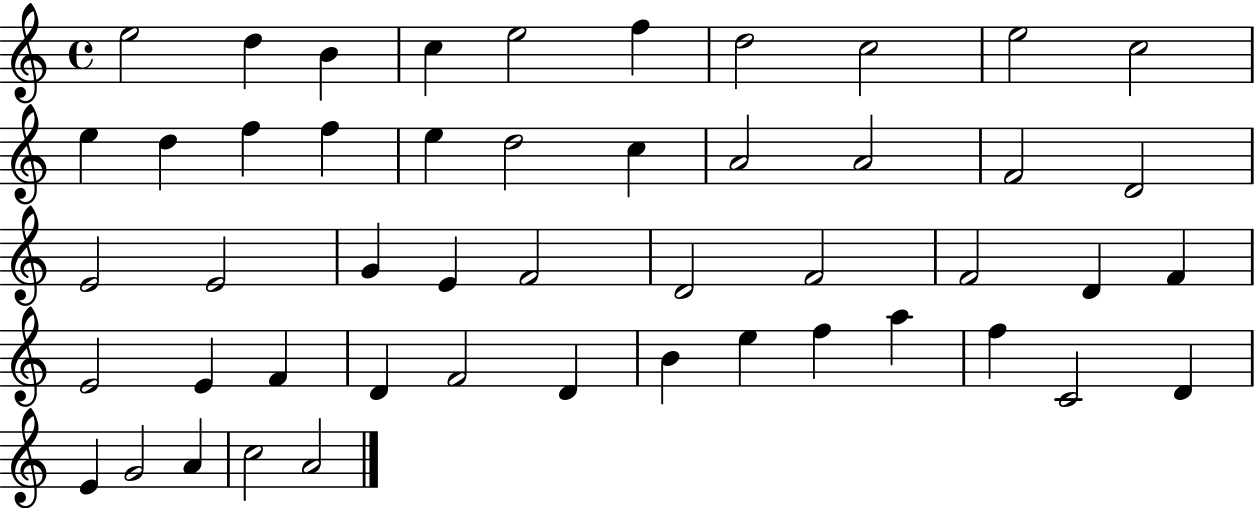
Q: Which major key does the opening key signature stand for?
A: C major